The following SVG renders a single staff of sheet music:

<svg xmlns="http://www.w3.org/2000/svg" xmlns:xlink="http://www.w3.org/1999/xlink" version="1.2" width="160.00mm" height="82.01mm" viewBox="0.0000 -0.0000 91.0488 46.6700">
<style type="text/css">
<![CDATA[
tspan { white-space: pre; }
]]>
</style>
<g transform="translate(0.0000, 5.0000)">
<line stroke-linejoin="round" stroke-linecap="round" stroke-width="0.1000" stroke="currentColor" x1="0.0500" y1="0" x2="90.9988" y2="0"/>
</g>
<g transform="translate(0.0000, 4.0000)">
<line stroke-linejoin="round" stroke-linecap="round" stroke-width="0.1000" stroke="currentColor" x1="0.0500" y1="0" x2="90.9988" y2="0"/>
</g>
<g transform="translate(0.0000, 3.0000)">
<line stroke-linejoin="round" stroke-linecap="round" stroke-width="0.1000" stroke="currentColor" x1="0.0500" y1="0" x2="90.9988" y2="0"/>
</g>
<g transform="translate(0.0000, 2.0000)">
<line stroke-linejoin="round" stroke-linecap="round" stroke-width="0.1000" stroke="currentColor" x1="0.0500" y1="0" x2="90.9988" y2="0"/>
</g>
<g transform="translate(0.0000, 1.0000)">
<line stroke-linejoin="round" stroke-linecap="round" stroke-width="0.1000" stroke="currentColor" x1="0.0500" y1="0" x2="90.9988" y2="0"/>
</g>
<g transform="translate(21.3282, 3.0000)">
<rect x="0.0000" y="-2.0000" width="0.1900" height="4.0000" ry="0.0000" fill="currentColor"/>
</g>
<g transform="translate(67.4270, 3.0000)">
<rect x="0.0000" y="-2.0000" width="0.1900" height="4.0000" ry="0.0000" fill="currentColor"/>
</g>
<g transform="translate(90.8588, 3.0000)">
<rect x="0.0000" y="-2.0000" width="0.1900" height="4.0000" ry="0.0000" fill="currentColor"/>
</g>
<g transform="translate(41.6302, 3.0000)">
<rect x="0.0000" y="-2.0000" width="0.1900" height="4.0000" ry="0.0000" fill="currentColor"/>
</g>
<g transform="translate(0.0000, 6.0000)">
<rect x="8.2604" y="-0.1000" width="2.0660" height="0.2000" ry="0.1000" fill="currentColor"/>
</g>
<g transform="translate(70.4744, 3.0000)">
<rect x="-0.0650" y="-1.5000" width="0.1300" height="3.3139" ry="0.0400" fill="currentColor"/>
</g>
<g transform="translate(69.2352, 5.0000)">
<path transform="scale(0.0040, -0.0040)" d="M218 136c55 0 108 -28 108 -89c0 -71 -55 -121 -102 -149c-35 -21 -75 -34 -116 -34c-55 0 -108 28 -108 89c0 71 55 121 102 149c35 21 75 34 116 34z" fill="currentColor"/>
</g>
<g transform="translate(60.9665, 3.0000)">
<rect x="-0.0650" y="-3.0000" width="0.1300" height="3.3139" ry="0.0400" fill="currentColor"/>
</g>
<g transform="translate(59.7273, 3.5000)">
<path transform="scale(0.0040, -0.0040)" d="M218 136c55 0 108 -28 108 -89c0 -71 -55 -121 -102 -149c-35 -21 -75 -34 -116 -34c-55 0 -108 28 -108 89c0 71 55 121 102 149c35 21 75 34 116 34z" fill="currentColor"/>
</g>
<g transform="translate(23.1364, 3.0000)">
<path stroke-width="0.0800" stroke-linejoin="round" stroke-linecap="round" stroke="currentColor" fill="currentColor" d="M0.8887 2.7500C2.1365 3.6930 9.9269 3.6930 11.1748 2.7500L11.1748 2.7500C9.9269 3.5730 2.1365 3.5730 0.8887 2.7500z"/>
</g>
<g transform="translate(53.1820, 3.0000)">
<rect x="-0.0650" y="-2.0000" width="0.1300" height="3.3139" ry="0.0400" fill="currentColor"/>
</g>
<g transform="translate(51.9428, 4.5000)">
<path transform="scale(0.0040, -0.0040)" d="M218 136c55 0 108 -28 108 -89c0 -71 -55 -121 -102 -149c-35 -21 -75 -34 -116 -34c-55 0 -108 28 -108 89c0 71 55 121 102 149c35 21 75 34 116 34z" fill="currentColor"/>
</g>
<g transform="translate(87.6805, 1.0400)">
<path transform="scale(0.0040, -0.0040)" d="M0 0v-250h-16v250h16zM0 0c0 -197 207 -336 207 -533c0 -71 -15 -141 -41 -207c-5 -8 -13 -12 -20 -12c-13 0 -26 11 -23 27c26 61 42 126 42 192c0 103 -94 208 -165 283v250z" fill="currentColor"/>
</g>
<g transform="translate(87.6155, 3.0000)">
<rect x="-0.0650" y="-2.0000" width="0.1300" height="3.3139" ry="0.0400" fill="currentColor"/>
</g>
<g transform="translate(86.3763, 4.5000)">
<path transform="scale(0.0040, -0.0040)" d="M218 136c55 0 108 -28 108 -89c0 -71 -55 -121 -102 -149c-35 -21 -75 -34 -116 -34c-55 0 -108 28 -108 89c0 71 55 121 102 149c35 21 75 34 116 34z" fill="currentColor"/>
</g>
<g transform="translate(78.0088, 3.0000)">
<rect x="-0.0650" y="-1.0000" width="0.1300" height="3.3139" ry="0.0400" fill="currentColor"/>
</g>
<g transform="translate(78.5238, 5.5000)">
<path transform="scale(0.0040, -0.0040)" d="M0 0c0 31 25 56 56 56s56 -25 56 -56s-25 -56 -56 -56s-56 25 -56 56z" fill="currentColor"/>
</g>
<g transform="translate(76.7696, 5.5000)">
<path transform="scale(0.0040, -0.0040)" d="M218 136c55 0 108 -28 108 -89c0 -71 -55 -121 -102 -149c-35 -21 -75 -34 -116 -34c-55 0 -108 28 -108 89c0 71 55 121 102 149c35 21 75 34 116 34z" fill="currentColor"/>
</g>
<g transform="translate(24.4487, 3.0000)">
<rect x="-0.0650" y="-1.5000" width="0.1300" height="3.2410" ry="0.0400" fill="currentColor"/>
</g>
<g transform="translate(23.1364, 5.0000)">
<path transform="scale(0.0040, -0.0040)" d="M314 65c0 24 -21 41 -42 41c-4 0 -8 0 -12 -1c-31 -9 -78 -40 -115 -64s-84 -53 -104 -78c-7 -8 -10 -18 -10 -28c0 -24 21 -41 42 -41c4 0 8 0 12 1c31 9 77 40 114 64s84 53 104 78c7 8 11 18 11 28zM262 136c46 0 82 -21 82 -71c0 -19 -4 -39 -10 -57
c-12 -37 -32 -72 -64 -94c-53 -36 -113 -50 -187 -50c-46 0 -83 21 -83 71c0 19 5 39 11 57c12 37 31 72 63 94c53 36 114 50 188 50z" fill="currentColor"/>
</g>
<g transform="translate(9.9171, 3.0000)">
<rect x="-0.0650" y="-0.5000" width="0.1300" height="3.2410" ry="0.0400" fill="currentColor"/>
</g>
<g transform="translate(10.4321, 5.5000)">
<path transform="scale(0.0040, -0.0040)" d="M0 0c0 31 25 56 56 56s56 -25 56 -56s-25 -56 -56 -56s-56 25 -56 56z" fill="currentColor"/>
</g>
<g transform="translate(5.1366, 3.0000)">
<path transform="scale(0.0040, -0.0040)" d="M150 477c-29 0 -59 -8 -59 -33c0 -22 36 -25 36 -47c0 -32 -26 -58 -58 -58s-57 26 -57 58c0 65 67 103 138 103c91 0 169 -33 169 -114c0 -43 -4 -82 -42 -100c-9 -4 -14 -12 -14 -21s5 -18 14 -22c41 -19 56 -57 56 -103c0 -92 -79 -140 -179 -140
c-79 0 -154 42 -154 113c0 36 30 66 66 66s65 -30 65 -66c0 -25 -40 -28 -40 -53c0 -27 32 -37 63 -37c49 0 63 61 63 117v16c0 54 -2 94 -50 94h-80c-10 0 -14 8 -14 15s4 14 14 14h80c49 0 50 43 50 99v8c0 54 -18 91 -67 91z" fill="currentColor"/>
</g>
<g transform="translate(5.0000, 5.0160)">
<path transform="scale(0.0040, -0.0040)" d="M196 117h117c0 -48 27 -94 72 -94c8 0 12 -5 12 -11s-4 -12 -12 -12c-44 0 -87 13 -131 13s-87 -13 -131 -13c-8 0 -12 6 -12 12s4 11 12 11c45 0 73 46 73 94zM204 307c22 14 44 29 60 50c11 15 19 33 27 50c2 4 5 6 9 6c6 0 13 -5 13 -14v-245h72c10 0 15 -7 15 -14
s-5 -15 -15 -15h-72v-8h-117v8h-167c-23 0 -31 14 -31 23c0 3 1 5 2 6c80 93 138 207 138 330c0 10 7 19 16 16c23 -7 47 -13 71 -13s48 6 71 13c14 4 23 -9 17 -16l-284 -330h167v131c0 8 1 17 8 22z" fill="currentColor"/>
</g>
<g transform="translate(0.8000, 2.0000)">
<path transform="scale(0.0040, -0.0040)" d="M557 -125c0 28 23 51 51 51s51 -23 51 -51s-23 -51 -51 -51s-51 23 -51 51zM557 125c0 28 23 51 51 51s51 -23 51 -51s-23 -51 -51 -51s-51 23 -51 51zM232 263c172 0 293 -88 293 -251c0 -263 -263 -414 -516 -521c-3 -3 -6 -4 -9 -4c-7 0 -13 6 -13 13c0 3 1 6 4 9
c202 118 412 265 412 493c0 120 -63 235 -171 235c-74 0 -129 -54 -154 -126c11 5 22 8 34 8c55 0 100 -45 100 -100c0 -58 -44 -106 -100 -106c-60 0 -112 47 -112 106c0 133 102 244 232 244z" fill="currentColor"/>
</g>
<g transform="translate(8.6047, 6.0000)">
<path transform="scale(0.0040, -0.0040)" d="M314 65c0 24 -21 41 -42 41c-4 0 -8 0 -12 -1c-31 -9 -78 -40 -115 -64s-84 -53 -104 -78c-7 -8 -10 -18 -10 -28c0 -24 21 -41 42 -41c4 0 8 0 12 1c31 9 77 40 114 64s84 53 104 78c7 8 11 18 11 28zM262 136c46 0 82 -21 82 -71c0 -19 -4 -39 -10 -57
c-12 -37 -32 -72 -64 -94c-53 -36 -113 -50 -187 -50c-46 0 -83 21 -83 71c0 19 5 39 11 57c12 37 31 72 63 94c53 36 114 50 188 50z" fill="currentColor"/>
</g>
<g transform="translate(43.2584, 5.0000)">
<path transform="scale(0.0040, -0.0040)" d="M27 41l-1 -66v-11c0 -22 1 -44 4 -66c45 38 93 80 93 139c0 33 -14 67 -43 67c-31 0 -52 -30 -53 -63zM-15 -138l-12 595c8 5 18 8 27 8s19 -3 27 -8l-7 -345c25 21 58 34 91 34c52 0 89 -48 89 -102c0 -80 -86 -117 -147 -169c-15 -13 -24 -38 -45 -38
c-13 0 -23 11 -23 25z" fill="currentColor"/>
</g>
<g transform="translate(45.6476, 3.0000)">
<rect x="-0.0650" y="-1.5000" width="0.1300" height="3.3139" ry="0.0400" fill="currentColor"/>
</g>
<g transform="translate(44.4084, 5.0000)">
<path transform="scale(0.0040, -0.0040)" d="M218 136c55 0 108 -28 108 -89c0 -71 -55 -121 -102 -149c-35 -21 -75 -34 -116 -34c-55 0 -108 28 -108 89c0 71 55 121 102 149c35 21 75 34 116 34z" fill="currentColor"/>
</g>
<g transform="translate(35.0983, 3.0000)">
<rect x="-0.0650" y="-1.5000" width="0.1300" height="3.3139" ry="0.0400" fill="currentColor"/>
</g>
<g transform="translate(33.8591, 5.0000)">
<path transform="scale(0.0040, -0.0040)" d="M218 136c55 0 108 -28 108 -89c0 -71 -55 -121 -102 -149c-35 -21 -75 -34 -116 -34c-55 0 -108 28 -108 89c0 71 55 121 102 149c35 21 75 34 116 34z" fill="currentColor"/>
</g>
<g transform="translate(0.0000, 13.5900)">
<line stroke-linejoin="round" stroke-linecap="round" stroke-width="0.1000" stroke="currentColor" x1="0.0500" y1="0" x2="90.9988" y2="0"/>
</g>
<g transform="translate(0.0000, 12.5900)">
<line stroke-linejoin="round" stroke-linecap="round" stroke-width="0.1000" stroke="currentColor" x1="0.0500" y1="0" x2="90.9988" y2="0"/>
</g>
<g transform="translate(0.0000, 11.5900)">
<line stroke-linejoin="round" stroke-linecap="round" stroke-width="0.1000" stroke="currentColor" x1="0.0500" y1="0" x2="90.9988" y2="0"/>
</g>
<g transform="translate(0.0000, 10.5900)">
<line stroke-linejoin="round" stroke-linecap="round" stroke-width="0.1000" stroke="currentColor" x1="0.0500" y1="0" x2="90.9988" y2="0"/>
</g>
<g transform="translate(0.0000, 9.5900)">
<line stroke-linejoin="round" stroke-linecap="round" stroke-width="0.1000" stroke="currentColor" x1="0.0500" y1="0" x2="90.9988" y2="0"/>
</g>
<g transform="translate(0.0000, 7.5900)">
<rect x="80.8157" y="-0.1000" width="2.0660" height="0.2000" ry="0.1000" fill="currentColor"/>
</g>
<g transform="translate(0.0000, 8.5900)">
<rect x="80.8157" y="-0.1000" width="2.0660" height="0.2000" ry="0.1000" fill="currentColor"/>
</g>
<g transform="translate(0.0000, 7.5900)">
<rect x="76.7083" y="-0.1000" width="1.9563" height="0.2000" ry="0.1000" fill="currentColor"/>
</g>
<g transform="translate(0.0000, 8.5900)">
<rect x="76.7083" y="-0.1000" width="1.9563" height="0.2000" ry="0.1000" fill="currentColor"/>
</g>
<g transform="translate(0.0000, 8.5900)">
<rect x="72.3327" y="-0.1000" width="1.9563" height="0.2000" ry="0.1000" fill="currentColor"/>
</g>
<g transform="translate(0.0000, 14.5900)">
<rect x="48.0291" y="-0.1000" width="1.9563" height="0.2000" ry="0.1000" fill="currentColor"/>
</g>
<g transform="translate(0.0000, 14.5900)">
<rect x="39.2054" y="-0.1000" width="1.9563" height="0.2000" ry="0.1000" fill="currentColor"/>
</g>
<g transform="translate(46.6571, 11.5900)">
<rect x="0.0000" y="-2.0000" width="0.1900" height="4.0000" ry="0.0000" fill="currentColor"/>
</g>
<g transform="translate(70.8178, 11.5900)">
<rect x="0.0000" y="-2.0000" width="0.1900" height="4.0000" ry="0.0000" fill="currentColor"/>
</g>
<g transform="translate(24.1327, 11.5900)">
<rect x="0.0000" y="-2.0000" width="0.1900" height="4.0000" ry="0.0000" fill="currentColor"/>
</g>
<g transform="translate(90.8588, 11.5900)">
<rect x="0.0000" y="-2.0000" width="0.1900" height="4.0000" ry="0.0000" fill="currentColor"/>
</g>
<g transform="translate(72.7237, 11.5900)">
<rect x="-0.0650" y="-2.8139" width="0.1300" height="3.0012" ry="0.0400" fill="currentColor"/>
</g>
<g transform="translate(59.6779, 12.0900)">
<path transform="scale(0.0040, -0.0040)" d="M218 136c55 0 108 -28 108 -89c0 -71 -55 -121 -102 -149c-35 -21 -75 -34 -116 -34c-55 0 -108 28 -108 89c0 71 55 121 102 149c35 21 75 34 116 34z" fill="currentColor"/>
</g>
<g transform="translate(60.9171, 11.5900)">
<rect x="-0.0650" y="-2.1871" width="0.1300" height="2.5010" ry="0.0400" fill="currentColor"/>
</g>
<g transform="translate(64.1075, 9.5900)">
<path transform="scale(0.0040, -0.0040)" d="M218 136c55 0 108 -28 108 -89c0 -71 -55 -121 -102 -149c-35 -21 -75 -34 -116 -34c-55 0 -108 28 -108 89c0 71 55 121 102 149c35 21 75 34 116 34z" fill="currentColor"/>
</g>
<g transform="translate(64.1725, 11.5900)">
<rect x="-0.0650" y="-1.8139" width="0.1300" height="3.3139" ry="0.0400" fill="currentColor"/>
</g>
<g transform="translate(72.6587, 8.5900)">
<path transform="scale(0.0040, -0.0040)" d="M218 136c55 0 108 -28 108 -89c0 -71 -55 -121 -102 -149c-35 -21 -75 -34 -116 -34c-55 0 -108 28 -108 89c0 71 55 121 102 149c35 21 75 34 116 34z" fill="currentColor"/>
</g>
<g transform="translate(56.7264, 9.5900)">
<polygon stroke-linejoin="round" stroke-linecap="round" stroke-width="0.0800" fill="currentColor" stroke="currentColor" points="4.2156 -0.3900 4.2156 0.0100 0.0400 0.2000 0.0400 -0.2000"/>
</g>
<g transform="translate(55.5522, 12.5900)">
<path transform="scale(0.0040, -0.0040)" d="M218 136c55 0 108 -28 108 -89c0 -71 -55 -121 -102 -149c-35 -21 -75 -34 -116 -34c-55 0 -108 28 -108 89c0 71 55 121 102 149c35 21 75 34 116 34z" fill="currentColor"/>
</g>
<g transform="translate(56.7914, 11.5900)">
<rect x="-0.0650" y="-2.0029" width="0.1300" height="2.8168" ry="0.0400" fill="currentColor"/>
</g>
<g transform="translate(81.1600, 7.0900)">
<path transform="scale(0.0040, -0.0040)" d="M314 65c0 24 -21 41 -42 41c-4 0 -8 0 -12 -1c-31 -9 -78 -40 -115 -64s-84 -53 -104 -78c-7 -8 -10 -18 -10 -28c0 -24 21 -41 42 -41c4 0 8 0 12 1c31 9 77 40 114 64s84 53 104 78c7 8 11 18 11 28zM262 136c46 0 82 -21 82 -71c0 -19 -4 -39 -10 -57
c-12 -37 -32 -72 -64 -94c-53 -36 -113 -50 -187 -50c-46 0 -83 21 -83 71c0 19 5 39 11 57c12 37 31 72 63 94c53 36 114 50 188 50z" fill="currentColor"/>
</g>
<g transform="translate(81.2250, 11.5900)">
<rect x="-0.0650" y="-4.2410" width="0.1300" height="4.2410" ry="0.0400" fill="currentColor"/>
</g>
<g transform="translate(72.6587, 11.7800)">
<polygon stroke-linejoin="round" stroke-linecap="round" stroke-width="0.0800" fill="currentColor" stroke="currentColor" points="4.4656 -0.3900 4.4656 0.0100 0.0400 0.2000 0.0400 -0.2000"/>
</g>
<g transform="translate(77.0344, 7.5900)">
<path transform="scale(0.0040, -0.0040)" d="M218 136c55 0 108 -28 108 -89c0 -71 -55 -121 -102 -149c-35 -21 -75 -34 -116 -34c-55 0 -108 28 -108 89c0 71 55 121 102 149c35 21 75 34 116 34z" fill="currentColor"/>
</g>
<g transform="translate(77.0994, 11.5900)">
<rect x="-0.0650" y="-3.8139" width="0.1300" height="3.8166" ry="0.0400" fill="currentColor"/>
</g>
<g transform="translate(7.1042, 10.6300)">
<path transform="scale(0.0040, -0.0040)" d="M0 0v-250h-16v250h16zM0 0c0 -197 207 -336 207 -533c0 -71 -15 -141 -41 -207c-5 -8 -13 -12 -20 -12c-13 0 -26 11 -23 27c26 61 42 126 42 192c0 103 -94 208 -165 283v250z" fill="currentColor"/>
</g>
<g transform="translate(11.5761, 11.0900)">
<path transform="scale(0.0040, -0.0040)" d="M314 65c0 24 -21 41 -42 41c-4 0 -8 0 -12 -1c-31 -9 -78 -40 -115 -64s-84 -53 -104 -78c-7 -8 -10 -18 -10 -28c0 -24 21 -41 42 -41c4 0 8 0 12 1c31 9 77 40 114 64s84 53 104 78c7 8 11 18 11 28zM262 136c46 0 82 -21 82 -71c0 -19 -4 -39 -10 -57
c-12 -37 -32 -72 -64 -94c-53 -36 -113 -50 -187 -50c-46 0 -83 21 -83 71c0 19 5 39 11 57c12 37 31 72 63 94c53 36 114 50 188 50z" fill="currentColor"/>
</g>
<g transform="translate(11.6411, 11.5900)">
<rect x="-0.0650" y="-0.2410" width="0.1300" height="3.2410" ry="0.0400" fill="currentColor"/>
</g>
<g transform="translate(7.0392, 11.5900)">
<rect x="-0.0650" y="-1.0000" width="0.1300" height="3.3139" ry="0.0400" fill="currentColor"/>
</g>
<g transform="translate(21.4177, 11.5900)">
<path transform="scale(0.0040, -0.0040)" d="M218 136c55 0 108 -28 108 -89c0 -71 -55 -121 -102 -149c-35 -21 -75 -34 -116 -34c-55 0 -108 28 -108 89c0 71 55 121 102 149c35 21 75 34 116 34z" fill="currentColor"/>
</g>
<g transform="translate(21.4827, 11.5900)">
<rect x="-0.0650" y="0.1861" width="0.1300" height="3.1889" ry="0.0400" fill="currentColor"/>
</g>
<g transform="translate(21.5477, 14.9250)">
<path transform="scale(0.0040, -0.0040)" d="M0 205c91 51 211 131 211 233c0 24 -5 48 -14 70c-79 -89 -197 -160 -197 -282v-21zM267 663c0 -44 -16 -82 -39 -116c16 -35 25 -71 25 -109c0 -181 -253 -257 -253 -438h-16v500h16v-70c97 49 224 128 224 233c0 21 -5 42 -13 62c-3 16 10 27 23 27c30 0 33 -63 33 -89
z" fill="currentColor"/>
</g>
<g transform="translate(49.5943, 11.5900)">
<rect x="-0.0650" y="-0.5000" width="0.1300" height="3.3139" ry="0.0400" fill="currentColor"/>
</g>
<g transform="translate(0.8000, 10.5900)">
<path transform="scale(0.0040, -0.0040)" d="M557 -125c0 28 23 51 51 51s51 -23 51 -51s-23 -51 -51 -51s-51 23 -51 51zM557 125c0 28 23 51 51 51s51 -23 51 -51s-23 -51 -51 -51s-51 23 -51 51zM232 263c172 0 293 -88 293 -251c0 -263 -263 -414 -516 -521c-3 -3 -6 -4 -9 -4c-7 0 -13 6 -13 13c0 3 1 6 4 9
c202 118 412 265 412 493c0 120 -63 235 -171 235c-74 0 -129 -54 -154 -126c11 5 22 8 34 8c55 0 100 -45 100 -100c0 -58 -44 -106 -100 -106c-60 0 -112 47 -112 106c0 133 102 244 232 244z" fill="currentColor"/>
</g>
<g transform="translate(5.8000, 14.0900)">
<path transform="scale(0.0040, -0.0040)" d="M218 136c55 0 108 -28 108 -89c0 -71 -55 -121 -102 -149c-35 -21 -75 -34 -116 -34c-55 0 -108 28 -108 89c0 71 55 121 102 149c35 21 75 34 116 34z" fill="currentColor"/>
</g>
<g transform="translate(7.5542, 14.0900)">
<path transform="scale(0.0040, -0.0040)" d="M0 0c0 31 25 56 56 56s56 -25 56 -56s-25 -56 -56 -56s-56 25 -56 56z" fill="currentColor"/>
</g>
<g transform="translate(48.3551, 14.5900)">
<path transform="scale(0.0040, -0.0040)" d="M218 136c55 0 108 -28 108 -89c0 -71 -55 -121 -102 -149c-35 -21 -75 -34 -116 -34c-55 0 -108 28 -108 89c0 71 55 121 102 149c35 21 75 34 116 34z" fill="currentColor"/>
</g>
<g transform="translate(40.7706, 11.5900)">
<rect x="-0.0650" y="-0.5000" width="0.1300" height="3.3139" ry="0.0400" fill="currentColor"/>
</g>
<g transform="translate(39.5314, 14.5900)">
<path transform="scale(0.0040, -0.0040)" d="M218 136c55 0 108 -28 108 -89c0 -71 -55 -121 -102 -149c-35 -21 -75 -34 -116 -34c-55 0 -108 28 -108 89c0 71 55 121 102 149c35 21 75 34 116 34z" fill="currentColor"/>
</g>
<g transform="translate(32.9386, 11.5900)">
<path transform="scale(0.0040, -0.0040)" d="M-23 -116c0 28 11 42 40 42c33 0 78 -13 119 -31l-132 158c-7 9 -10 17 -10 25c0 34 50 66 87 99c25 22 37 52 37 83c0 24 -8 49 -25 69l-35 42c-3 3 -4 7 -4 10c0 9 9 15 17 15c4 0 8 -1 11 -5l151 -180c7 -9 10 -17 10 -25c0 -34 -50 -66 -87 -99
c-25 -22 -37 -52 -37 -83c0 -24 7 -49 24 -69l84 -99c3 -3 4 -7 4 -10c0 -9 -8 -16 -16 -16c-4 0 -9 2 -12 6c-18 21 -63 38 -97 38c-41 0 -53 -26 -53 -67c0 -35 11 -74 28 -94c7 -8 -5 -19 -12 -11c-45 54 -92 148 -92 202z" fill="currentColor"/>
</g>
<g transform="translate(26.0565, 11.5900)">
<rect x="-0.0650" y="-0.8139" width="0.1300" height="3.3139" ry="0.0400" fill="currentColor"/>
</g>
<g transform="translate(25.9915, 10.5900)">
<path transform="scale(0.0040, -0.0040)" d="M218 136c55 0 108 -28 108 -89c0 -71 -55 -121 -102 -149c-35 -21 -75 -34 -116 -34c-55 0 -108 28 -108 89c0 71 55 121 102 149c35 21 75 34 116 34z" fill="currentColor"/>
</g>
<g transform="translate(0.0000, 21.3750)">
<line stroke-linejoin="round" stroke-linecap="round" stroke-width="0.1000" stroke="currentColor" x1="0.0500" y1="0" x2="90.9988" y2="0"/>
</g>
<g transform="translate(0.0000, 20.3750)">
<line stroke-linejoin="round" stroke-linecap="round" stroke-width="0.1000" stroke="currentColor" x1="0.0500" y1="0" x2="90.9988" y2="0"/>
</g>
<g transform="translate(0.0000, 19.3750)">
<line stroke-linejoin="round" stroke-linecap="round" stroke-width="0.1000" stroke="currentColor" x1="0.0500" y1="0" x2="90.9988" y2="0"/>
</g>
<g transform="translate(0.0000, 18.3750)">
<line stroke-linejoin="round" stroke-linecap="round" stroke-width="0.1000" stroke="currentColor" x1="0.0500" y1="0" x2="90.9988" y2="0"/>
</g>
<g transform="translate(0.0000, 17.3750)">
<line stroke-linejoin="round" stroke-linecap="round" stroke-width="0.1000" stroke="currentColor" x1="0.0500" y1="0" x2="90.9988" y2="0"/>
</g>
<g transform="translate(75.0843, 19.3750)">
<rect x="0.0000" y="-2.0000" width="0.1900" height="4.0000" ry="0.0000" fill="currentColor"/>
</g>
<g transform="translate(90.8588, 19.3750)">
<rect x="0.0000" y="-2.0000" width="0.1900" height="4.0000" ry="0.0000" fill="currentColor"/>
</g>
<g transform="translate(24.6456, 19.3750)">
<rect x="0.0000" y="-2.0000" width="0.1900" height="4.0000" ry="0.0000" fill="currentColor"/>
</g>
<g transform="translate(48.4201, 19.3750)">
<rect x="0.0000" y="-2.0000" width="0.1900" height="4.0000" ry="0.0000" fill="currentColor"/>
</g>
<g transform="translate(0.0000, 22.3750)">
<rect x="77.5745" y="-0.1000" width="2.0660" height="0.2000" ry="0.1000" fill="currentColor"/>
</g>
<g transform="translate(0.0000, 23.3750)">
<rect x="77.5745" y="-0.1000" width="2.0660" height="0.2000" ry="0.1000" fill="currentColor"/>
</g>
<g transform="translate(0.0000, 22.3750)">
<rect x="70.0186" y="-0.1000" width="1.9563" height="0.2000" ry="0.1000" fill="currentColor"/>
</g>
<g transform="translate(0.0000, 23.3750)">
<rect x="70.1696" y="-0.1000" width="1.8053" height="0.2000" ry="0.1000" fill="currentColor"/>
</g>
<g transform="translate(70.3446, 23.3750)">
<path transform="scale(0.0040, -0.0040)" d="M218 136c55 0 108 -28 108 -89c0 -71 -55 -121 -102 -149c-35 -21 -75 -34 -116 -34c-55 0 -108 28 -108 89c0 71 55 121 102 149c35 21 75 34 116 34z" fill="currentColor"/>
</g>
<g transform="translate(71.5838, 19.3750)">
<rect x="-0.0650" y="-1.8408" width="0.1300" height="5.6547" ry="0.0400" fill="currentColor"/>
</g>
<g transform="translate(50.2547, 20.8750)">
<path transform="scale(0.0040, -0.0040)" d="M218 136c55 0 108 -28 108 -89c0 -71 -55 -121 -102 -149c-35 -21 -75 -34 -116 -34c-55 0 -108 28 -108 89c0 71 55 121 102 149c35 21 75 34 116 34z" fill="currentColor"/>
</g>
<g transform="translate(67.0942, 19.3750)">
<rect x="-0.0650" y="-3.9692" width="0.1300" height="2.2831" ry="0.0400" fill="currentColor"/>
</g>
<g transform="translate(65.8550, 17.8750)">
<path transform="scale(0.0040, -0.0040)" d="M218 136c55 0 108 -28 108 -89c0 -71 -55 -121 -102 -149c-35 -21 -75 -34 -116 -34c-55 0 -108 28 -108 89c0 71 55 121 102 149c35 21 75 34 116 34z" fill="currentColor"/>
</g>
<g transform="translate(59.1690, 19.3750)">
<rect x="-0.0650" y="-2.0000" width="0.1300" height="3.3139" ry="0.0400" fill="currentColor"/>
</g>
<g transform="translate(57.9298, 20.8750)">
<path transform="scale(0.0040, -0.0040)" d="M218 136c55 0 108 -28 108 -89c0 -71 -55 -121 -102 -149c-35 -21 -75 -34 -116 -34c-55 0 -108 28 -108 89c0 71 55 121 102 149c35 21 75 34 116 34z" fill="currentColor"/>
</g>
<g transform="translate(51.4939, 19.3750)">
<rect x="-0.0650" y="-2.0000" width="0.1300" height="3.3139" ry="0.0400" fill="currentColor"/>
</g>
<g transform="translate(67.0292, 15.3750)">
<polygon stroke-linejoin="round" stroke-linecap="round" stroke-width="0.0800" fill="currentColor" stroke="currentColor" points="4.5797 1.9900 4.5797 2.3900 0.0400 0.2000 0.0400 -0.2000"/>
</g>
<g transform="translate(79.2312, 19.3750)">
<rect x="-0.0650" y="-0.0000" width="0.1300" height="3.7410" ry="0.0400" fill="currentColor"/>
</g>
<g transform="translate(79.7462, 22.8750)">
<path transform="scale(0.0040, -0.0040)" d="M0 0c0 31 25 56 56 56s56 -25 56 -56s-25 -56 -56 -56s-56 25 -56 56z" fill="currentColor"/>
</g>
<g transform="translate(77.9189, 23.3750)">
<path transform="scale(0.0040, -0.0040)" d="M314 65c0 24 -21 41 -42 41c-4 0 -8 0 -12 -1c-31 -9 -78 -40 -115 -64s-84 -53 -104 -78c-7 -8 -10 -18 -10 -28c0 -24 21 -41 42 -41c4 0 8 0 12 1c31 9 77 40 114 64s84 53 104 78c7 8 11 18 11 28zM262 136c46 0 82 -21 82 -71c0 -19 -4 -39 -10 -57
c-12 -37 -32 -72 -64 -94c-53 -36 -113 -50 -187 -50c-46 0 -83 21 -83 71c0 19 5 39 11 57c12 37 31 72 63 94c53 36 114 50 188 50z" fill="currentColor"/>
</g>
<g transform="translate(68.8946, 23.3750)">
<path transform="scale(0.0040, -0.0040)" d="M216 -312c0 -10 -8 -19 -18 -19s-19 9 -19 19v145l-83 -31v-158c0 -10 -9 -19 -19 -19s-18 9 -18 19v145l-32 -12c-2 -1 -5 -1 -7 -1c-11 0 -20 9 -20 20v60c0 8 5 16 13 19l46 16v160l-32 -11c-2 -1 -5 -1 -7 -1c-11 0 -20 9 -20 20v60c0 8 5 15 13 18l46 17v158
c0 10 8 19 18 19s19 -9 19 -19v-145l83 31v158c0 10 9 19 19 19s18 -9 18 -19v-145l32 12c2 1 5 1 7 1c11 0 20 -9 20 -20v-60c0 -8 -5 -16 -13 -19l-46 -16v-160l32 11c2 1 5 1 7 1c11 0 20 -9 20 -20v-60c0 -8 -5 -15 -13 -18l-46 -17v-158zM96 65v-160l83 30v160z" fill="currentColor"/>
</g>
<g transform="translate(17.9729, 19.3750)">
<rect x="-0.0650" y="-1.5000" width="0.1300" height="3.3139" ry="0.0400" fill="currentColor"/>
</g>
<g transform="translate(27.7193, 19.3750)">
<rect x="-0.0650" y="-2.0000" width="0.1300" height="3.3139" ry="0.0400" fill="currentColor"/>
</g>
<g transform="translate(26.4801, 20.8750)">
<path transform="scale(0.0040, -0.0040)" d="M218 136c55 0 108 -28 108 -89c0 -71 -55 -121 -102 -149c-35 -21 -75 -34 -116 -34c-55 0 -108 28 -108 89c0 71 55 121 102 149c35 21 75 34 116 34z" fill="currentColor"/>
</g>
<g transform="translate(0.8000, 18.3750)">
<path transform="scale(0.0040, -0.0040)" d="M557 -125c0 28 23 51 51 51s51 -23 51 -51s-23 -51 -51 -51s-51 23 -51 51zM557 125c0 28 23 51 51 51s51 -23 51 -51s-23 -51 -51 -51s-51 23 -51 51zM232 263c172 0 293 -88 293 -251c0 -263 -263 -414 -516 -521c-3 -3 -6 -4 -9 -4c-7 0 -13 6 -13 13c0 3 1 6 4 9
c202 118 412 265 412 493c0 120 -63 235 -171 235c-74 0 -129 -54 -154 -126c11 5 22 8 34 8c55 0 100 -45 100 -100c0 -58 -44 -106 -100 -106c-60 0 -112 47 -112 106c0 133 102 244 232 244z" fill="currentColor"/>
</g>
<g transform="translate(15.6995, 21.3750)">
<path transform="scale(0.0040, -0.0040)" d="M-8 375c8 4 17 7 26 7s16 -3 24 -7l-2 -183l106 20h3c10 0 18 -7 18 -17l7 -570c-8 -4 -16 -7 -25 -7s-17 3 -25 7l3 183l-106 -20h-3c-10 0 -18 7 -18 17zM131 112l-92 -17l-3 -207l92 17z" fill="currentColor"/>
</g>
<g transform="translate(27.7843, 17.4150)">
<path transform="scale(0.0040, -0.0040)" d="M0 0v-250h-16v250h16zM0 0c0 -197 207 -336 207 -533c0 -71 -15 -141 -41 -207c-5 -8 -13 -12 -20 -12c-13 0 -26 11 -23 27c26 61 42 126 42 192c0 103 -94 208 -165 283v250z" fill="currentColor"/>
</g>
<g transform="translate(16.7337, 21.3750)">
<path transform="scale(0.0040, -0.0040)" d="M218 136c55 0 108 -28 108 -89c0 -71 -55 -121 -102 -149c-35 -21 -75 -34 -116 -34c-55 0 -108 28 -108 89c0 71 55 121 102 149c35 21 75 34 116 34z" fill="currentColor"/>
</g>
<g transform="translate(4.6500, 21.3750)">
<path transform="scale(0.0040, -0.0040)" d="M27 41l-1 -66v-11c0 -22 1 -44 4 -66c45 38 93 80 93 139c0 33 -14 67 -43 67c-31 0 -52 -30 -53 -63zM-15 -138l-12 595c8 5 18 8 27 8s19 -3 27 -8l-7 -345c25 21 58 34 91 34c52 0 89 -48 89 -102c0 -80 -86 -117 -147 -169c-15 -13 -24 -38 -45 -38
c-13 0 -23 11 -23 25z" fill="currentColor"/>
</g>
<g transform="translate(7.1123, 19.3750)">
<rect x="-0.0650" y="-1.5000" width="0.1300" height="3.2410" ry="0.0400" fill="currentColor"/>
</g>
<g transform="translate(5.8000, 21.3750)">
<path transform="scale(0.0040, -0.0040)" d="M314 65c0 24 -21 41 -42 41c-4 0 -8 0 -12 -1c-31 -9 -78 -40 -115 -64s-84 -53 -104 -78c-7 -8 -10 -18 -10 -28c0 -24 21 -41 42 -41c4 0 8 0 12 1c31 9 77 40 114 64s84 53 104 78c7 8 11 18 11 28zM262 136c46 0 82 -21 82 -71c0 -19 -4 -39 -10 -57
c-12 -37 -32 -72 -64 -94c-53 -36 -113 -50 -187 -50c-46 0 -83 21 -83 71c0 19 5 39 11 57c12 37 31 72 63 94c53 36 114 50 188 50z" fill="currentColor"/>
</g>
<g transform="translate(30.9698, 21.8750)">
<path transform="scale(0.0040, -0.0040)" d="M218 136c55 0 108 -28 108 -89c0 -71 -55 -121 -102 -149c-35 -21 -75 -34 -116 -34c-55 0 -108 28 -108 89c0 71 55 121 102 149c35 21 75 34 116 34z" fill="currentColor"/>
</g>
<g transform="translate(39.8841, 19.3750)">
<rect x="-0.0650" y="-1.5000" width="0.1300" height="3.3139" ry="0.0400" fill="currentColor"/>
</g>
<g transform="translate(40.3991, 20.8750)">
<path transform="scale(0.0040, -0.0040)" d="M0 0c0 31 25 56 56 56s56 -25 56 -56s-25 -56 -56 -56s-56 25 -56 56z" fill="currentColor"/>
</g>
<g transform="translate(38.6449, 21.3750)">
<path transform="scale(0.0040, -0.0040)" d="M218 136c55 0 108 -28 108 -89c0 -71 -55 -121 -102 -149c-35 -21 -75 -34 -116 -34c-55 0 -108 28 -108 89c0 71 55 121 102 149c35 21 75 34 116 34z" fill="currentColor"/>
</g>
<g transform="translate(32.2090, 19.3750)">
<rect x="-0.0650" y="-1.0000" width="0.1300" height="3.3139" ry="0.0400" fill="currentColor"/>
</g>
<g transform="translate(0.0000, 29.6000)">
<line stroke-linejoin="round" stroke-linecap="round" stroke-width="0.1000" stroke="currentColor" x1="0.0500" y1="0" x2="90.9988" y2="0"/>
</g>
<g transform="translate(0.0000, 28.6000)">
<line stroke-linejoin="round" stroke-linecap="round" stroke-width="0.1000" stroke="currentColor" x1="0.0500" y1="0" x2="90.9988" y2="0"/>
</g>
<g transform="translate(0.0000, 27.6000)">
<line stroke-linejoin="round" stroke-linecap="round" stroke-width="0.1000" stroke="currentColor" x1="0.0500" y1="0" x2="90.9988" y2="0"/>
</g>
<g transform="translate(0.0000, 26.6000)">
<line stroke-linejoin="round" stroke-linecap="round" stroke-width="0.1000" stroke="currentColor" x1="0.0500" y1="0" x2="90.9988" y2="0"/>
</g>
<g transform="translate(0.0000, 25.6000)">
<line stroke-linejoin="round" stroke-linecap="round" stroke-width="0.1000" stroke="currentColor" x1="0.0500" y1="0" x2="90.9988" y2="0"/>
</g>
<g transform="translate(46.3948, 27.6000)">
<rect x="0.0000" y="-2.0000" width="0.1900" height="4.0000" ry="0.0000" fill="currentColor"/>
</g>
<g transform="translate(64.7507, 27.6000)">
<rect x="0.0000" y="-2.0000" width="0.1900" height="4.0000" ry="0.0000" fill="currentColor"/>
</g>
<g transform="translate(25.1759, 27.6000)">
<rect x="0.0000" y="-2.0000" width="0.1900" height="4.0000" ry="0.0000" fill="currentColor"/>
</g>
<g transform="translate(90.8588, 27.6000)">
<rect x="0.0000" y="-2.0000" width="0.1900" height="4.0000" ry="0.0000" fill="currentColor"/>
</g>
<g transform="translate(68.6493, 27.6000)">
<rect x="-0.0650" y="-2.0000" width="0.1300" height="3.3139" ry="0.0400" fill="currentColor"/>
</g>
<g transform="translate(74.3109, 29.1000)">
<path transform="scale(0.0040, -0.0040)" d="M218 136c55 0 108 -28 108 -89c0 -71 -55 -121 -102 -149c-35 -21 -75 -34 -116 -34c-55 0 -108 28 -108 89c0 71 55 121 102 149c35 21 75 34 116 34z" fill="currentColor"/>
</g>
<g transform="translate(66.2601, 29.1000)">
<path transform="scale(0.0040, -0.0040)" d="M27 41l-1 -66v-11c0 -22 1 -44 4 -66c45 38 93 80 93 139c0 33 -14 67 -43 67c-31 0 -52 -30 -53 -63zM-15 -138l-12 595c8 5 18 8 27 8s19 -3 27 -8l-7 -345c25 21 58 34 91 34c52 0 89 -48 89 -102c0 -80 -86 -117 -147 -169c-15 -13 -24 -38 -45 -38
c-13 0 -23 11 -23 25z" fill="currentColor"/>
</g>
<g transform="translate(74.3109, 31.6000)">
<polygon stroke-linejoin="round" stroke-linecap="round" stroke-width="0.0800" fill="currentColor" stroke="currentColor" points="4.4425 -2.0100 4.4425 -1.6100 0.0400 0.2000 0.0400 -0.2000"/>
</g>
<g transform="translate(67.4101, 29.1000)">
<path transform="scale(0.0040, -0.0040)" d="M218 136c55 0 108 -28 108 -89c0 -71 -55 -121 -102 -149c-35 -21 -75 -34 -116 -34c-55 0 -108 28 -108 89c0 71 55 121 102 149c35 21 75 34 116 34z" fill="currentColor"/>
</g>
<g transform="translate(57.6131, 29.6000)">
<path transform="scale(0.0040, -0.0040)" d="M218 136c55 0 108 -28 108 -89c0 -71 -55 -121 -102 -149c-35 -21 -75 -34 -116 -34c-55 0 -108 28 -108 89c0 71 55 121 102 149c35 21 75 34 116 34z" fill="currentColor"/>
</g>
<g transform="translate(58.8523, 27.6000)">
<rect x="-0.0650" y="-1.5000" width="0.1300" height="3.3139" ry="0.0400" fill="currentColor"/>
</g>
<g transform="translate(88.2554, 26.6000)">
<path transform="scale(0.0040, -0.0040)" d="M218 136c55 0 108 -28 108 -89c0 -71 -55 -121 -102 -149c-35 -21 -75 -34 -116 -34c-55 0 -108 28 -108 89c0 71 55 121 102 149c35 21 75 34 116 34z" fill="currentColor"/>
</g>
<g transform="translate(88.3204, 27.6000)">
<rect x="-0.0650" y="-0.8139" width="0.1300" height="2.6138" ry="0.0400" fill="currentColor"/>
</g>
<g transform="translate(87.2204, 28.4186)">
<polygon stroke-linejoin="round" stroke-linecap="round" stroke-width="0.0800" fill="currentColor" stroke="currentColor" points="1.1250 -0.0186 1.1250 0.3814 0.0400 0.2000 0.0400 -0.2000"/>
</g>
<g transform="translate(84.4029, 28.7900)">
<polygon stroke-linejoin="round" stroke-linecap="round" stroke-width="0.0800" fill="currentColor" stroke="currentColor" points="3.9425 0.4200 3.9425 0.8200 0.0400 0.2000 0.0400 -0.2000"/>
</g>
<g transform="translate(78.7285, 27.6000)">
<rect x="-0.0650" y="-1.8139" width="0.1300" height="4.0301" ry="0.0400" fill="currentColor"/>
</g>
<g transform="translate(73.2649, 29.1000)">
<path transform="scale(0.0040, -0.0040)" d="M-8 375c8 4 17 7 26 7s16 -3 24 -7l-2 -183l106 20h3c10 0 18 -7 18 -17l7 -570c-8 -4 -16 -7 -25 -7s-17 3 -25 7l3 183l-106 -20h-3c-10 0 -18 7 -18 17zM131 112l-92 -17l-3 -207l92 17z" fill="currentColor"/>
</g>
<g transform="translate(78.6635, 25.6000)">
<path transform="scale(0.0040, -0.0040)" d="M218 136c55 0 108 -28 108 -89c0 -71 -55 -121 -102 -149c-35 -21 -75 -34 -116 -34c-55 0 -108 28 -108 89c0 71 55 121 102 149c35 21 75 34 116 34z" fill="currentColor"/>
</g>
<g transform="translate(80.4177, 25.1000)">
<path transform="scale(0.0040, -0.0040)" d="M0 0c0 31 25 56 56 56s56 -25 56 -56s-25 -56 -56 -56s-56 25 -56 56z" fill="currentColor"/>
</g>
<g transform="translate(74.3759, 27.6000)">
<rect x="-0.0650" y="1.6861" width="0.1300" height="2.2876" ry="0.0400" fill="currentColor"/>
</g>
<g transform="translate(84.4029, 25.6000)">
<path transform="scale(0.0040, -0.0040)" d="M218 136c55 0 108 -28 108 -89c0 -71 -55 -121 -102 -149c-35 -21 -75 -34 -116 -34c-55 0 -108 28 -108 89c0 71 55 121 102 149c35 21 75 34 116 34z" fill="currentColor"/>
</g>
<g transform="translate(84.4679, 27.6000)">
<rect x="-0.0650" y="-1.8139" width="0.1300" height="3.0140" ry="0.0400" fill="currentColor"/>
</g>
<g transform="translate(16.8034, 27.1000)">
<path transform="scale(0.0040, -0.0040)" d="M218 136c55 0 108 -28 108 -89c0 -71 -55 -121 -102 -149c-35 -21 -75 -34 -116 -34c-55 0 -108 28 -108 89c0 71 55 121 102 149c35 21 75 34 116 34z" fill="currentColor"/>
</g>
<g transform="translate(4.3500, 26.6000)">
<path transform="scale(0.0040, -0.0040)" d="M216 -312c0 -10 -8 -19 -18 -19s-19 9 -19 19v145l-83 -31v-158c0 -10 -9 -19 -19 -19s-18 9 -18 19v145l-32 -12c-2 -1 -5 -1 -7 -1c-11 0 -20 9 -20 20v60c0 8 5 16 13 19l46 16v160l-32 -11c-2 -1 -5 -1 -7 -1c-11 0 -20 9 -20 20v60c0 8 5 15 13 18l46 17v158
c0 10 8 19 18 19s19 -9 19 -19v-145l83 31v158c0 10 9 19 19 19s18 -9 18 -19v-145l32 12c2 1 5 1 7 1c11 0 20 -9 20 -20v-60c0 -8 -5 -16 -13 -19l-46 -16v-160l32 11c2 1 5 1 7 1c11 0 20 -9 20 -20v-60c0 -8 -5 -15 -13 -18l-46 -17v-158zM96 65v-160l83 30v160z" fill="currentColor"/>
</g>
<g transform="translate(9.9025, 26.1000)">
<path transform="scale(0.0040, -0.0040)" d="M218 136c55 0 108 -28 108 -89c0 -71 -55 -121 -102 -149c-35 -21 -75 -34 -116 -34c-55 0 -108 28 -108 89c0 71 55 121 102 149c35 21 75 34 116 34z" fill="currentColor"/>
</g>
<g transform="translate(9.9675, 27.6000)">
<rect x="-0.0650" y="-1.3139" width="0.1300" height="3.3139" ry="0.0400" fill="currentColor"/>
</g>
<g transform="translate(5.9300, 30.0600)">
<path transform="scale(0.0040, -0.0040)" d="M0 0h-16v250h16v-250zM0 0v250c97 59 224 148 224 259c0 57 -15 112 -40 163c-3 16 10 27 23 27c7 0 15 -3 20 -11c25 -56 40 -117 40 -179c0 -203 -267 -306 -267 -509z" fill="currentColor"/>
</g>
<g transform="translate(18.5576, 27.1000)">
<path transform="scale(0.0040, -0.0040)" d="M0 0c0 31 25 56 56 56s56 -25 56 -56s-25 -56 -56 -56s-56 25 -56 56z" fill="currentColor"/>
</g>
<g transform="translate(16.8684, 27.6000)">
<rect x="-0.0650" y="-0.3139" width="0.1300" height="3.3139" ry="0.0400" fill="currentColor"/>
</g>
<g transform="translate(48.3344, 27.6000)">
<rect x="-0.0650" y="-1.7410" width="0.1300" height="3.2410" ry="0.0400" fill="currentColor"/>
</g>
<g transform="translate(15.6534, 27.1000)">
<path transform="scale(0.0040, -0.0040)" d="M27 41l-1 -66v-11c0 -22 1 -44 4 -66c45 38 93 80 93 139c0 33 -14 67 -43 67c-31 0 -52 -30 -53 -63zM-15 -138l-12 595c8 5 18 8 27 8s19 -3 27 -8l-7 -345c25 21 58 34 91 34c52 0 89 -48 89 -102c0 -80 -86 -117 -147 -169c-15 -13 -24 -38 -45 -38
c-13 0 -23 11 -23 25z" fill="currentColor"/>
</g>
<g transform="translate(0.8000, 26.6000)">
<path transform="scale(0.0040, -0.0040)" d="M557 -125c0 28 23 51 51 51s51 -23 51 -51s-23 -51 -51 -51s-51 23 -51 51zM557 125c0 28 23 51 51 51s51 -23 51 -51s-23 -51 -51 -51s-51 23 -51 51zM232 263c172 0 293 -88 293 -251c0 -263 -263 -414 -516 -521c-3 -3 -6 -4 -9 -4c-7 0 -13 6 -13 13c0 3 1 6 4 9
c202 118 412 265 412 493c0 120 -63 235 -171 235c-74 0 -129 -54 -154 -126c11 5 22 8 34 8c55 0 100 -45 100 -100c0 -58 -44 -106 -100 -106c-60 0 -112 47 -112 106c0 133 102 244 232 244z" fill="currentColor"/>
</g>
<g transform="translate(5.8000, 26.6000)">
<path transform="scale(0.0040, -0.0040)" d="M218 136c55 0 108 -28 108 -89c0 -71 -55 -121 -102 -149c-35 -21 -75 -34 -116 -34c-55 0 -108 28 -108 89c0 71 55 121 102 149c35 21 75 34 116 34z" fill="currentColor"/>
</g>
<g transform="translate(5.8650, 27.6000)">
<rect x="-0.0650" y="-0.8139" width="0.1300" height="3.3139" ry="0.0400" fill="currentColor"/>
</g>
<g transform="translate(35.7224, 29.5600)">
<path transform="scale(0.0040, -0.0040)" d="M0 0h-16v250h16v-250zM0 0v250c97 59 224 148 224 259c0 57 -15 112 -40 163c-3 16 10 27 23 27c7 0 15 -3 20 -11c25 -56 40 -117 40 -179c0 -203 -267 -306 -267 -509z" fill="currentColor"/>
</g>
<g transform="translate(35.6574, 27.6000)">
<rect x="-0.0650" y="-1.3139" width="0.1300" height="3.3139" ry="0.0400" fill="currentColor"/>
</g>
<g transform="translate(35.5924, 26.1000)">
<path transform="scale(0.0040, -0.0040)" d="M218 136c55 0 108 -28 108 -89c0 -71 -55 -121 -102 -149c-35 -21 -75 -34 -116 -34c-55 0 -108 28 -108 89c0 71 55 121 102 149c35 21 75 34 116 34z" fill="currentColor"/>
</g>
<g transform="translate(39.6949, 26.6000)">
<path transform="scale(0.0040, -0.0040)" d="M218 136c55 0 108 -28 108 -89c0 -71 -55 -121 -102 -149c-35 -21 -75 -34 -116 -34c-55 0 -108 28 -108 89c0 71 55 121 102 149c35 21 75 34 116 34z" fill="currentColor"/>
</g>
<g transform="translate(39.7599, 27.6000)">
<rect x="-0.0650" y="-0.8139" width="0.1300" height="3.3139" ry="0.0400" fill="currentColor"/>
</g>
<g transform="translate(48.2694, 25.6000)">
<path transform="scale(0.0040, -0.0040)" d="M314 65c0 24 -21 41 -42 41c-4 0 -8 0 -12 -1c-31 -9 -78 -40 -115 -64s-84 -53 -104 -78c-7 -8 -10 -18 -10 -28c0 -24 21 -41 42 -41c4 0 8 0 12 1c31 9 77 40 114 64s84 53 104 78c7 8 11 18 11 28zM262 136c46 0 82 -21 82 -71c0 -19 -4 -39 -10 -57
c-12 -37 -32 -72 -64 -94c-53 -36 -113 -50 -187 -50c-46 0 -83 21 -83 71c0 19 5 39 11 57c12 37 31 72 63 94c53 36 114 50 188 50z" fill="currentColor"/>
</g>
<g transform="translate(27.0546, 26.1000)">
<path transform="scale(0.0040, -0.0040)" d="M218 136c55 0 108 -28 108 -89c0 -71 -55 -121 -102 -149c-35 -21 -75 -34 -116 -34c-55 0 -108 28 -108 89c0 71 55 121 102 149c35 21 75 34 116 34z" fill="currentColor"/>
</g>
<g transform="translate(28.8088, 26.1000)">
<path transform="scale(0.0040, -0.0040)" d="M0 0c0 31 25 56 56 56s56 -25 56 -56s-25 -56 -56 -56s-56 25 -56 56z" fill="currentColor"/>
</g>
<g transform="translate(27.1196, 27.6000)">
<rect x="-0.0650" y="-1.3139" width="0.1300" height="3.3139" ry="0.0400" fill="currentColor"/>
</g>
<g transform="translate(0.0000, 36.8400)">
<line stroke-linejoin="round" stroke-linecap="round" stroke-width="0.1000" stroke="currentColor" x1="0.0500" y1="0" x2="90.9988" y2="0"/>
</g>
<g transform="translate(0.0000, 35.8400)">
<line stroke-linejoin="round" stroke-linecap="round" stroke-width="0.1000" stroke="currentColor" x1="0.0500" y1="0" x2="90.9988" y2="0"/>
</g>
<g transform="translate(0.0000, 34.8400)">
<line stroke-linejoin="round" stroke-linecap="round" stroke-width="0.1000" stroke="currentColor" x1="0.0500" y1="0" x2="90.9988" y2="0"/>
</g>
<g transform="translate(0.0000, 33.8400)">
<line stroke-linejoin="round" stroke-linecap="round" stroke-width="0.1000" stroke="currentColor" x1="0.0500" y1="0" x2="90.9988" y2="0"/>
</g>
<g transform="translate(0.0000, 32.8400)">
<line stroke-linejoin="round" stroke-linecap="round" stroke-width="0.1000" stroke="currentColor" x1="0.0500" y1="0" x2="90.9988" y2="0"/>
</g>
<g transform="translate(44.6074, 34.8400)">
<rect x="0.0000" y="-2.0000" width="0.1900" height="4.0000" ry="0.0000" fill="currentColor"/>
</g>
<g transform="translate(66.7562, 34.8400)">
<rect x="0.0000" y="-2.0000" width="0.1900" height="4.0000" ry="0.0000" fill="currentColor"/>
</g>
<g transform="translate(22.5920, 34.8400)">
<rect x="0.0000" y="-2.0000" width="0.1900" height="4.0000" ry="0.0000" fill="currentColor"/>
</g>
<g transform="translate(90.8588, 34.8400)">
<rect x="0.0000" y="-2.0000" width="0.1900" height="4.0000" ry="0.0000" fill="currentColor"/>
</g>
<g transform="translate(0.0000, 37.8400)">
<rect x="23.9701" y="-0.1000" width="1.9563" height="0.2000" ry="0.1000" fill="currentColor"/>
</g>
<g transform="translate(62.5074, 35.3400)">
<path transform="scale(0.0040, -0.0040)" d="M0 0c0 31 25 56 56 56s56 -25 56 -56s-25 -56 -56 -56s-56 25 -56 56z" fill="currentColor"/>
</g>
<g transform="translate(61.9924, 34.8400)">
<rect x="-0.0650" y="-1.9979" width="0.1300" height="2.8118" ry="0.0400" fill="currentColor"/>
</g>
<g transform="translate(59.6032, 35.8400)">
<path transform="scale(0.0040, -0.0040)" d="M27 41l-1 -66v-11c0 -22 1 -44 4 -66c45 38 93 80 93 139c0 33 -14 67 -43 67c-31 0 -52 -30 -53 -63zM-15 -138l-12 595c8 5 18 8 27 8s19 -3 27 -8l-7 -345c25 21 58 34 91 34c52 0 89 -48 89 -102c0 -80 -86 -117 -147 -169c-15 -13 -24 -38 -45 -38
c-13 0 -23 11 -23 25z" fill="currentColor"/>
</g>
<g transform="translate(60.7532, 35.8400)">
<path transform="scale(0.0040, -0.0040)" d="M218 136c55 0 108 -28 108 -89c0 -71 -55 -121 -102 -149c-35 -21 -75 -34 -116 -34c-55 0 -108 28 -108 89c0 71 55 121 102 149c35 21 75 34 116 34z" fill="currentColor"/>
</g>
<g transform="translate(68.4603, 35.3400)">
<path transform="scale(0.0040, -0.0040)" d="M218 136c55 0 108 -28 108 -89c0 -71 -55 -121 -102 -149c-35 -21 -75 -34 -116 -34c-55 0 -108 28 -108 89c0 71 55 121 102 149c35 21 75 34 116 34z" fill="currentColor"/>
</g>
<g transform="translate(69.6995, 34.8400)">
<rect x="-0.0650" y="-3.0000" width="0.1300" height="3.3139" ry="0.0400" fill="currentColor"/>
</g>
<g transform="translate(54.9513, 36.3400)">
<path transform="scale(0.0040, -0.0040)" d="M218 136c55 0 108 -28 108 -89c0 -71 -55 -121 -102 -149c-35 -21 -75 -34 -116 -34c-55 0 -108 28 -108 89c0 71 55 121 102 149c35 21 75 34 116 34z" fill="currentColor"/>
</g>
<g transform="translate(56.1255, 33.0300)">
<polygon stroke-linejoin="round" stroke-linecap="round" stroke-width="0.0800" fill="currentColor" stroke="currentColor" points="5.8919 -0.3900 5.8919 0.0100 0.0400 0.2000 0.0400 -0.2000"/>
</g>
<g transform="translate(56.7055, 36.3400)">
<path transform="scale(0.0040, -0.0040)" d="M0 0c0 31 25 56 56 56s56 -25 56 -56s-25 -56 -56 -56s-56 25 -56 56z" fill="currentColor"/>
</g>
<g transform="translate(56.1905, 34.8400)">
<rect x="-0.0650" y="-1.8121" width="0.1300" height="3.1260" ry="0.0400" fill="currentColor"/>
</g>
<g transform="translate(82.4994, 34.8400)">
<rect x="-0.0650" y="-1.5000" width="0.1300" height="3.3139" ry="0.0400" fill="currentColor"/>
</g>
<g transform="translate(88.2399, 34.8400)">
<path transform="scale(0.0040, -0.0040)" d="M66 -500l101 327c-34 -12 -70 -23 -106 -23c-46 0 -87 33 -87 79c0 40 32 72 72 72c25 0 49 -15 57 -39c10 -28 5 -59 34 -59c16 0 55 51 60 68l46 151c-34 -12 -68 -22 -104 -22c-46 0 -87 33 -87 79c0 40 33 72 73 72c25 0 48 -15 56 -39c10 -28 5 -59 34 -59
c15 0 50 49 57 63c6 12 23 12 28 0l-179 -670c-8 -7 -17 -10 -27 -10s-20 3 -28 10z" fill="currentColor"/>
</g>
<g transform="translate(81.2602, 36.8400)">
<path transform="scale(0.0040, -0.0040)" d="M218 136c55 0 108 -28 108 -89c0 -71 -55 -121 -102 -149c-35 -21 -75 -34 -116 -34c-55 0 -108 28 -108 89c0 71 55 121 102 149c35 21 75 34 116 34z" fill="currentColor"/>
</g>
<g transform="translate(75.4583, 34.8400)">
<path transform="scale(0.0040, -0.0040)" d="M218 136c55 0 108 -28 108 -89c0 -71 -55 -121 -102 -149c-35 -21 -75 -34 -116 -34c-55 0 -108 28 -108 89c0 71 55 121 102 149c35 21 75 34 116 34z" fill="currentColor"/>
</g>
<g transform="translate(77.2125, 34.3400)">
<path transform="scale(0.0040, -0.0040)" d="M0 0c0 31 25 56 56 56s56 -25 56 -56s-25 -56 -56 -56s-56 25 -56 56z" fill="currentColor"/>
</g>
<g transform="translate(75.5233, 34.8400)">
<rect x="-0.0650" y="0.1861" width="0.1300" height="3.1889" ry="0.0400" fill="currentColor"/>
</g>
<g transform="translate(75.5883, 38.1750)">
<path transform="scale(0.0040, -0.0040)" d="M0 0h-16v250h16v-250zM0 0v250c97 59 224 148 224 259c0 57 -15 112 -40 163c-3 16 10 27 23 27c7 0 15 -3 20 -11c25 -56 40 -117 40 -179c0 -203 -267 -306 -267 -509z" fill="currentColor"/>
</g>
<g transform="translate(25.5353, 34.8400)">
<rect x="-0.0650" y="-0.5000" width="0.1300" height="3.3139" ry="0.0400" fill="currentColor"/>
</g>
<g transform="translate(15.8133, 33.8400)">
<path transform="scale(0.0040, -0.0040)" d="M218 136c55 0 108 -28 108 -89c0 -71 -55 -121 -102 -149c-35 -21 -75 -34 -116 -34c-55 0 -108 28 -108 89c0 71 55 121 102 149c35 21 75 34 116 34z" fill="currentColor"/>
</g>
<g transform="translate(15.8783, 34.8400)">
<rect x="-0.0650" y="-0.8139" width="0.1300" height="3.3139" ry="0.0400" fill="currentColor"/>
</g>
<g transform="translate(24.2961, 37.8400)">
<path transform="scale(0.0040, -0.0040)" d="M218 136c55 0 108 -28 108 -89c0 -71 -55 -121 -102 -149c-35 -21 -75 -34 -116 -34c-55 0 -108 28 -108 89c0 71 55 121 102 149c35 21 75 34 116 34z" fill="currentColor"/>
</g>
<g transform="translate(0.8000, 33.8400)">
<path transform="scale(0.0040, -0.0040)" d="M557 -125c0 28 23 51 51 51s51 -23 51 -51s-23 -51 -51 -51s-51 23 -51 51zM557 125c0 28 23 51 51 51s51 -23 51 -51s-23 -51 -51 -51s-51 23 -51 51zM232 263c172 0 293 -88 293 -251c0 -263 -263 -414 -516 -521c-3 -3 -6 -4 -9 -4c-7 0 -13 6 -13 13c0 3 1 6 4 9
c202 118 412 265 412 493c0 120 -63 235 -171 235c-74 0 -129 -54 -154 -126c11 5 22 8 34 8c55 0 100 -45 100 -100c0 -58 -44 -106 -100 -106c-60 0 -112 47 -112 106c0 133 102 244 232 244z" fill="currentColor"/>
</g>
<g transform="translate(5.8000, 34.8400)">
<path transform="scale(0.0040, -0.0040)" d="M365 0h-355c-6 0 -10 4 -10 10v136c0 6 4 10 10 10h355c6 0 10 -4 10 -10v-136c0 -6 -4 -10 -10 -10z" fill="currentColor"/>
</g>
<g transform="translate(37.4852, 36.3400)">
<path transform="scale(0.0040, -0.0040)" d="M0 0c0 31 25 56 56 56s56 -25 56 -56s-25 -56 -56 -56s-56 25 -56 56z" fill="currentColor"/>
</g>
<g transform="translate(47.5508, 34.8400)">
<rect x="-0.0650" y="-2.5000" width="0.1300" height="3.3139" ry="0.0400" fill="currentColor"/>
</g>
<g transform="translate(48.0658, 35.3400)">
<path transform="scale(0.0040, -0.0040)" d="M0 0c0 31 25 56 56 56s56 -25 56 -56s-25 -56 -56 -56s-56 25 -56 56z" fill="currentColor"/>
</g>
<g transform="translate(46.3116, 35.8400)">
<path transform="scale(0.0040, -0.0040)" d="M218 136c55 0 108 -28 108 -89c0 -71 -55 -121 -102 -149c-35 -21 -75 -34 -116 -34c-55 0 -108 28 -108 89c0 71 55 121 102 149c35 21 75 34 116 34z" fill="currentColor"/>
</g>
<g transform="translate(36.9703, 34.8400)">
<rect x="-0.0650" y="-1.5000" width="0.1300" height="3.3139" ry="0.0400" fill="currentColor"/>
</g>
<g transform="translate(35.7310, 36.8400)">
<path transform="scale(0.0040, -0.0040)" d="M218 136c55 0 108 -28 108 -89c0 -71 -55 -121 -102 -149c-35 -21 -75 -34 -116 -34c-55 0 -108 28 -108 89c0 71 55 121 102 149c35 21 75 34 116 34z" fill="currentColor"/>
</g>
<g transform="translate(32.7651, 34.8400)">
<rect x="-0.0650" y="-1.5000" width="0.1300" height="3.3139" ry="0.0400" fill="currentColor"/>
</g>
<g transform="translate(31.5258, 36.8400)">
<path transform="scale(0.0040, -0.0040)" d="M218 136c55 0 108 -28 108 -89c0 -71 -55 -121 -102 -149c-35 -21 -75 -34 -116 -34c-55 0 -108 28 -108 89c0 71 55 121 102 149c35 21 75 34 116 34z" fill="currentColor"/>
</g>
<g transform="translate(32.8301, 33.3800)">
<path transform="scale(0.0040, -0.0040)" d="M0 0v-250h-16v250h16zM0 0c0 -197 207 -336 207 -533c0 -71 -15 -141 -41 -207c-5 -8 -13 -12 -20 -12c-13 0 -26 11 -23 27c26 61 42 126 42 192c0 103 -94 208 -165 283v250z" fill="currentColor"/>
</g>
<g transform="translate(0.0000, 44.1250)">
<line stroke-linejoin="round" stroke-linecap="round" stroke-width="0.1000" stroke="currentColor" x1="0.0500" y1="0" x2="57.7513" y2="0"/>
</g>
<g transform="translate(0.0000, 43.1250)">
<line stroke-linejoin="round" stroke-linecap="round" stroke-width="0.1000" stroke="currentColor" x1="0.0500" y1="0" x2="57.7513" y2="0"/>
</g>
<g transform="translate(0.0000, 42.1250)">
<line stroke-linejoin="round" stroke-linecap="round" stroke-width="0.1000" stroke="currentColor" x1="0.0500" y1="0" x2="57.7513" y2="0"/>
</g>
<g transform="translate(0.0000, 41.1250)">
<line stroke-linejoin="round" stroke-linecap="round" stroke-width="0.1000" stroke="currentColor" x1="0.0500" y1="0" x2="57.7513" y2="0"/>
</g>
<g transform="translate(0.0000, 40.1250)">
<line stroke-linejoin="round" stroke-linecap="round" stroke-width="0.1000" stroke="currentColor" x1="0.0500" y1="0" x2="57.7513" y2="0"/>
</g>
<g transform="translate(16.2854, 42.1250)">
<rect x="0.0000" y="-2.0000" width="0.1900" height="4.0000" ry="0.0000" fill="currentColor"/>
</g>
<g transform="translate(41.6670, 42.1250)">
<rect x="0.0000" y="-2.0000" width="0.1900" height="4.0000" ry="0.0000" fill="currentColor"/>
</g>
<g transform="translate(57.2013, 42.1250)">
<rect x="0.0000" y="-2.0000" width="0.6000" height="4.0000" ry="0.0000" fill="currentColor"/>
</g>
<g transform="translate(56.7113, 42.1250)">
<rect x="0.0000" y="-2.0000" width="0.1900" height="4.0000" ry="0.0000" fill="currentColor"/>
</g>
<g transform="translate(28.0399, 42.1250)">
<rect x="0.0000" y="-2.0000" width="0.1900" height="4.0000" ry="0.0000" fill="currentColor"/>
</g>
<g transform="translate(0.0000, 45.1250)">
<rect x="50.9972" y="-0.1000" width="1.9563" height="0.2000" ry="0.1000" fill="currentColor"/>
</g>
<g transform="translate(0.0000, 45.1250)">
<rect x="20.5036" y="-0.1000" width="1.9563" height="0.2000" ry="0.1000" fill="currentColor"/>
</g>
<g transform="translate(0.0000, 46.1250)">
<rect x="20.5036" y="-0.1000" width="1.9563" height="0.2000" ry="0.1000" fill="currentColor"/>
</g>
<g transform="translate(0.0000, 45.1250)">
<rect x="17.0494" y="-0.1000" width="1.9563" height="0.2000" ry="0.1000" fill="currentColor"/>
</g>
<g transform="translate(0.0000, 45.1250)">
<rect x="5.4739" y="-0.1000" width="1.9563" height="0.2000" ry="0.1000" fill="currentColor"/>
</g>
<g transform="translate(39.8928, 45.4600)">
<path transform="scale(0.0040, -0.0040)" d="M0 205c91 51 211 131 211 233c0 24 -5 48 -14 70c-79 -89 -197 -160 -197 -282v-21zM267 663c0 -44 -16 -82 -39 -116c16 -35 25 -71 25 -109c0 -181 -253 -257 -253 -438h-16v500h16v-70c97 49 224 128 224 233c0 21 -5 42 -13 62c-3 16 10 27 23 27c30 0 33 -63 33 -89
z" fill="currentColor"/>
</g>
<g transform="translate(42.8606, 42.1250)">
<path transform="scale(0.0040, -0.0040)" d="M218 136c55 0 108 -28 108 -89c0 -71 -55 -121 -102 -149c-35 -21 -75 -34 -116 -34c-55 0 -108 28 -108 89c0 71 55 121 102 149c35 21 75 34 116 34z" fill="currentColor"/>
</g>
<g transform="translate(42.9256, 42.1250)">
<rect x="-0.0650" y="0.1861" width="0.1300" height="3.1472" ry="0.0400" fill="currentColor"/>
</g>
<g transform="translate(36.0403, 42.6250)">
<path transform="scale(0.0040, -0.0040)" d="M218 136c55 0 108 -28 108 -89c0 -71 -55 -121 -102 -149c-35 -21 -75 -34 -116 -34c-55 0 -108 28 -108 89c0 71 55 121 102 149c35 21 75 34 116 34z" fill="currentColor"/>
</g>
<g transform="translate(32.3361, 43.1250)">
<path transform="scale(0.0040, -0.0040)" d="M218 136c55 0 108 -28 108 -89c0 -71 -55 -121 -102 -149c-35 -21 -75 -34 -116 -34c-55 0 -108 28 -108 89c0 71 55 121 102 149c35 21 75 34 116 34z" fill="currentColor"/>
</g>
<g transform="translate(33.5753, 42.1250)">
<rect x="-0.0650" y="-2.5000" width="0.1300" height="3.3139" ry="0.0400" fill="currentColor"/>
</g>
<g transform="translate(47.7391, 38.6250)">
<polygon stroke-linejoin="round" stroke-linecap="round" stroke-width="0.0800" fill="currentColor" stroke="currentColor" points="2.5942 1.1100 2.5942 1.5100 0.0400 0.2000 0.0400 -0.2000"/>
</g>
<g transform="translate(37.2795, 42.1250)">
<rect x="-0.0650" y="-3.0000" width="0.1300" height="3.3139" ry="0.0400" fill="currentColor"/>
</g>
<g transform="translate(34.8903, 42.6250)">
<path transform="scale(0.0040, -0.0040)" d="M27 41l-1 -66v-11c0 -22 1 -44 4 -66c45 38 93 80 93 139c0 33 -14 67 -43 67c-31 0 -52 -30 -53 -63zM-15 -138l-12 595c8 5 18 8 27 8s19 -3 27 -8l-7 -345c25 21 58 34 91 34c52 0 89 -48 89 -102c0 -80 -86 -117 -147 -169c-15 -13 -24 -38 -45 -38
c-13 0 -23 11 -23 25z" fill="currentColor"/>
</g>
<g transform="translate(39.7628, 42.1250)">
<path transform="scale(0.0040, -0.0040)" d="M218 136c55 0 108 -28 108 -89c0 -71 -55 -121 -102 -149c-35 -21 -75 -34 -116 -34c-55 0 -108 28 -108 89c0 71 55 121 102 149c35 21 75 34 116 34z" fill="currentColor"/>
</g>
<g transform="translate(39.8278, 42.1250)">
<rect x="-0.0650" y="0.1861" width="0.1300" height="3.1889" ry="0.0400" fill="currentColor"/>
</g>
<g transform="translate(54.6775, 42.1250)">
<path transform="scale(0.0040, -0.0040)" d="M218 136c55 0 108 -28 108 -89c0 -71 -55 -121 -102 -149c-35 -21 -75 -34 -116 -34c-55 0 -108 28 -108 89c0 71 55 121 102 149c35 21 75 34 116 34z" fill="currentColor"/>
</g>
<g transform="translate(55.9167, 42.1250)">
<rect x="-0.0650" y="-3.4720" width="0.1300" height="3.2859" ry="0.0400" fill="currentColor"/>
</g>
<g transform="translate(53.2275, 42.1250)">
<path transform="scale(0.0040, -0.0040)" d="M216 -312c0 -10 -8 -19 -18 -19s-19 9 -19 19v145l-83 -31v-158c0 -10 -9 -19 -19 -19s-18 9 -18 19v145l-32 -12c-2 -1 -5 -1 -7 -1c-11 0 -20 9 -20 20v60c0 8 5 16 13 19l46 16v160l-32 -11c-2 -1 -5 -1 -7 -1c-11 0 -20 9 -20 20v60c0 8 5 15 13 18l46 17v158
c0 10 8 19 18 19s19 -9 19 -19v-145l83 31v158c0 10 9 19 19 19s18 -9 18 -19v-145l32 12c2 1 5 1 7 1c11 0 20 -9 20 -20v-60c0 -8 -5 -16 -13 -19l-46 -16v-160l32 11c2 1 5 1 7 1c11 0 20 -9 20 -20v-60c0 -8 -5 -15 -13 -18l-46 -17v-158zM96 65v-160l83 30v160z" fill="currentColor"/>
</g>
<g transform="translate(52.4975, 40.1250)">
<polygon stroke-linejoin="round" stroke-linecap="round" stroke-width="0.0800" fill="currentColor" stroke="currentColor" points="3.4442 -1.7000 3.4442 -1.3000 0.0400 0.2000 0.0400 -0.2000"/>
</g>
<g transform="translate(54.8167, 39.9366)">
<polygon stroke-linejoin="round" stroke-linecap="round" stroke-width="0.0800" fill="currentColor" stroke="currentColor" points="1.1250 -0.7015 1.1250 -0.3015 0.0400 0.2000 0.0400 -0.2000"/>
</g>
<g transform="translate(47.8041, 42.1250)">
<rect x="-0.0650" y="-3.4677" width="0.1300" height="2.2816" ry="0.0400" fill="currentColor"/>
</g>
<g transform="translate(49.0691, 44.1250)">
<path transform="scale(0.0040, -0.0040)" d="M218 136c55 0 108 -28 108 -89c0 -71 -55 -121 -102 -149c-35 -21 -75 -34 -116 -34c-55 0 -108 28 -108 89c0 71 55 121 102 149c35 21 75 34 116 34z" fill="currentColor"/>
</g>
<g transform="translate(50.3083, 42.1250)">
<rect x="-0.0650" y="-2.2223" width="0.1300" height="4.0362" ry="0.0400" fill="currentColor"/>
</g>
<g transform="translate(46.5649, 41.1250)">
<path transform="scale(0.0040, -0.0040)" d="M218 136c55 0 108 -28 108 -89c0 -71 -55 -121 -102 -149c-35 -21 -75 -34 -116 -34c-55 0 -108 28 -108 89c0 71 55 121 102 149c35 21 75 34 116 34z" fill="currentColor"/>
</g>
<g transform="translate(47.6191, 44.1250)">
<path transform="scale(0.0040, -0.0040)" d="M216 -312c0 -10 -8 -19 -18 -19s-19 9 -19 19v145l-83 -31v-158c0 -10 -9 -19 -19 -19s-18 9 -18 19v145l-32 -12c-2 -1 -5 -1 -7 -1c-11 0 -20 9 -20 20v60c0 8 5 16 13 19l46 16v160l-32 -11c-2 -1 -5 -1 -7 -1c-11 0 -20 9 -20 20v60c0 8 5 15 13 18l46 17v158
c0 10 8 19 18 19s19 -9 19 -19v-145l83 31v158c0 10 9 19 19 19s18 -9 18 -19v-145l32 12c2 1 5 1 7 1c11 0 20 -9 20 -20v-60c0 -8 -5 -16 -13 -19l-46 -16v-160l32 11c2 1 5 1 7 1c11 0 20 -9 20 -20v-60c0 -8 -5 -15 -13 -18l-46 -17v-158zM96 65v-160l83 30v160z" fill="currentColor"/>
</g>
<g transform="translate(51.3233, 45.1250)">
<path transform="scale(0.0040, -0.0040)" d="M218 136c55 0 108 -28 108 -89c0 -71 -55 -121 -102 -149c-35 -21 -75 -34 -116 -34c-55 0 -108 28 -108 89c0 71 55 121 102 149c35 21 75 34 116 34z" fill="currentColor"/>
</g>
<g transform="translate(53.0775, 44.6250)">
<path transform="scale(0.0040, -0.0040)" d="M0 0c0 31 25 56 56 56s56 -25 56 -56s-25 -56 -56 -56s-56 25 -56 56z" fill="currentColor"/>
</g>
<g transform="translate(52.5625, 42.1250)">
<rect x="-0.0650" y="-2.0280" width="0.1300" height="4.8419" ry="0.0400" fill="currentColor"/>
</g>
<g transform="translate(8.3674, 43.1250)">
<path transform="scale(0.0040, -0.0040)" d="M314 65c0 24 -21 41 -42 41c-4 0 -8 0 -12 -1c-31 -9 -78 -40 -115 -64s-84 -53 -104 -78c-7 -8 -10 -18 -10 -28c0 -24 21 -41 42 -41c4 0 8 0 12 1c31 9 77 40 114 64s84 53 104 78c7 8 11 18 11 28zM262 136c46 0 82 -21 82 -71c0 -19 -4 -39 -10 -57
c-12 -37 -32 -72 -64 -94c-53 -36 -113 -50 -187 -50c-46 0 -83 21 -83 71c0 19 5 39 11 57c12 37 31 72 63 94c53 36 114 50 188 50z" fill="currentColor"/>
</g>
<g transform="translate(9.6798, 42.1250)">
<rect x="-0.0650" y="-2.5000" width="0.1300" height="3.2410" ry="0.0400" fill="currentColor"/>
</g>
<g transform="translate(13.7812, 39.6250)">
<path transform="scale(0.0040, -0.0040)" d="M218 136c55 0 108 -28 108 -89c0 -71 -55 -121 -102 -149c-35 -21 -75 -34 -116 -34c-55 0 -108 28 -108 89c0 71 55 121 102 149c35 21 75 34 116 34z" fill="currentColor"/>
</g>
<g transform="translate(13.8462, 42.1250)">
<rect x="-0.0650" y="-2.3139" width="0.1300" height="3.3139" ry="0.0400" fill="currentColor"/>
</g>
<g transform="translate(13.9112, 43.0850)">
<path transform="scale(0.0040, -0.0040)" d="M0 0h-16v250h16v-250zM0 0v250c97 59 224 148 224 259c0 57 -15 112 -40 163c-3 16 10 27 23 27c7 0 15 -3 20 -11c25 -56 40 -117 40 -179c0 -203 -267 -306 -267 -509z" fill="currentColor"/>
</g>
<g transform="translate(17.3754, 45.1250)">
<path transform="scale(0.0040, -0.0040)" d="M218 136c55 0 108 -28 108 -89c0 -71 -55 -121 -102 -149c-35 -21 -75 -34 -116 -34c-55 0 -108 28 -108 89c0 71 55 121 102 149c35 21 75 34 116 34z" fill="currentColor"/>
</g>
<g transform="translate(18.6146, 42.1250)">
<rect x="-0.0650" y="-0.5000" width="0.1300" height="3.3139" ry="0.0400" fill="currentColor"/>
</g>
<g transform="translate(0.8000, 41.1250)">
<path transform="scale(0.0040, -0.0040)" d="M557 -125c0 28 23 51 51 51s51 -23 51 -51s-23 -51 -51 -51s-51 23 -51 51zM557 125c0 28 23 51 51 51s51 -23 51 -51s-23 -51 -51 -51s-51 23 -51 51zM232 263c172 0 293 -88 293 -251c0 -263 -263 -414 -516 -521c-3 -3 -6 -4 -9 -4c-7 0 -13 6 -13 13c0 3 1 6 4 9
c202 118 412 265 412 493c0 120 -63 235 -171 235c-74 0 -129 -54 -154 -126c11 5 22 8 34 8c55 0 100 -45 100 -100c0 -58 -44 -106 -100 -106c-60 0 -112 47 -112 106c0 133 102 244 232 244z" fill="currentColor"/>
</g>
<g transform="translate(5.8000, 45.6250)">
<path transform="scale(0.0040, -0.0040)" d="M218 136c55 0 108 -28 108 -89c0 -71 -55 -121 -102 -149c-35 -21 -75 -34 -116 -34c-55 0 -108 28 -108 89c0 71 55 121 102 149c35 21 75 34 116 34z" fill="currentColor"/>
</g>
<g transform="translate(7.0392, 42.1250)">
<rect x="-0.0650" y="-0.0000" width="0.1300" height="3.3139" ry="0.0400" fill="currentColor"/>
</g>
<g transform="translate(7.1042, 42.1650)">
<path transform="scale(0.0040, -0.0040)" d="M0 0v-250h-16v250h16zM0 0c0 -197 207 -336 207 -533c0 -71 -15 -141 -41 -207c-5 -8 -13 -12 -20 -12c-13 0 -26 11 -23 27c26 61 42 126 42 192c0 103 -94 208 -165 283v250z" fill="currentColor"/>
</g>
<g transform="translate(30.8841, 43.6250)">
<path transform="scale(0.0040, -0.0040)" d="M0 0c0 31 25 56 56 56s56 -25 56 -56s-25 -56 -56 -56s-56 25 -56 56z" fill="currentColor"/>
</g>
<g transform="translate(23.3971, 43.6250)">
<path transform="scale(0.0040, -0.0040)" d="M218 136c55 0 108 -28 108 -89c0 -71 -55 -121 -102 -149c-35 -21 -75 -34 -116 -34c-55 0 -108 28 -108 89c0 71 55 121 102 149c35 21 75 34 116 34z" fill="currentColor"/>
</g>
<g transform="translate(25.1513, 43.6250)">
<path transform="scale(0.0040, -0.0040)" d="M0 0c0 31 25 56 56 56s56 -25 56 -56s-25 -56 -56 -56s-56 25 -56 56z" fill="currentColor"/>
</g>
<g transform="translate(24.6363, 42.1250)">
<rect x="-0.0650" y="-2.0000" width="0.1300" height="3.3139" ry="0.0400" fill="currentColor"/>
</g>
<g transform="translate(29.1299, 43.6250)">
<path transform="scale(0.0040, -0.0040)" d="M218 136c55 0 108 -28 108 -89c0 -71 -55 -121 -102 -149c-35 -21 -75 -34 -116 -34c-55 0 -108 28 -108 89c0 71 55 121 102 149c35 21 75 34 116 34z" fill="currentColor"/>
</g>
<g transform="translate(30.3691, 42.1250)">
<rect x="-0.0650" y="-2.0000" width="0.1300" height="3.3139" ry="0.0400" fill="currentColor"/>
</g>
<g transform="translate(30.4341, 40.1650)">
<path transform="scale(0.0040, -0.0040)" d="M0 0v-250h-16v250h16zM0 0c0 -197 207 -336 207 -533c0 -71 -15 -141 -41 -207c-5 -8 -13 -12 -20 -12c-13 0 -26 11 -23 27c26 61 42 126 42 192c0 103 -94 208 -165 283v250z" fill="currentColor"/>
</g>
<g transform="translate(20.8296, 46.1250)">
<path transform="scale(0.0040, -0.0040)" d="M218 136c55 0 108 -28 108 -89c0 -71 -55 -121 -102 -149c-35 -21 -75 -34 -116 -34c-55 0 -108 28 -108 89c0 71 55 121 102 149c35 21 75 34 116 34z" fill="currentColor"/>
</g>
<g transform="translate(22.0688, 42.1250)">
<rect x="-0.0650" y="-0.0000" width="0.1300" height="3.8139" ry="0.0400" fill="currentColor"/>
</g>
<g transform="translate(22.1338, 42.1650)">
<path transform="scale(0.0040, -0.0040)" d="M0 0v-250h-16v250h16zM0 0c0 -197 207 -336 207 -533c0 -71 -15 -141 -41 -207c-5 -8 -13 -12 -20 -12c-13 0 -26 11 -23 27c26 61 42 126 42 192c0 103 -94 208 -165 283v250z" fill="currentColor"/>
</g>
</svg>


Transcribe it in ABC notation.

X:1
T:
M:3/4
L:1/8
K:C clef=bass
E,,6 | G,,4- G,,2 | _G,,2 A,,2 C,2 | G,,2 F,,3 A,, |
F,,3/2 E,4 D,/2 | F,2 z2 E,,2 | E,,2 B,, C, A,2 | C E F4 |
_G,,4 =G,,2 | A,, F,,2 G,,3 | A,,2 A,,2 G, ^C,, | C,,6 |
^F, G,2 _E,3 | G,3 G, F,2 | A,4 G,,2 | _A,,2 =A,, =A,3/2 =A, F,/2 |
z4 F,2 | E,,2 G,, G,,3 | B,,3 A,,3/2 _B,,3/2 | C,2 D,3/2 G,,2 z/2 |
D,, B,,4 B, | E,,2 C,, A,,3 | A,,3/2 B,,2 _C,2 D,/2 | D,2 F, ^G,, E,,3/2 ^D,/2 |]